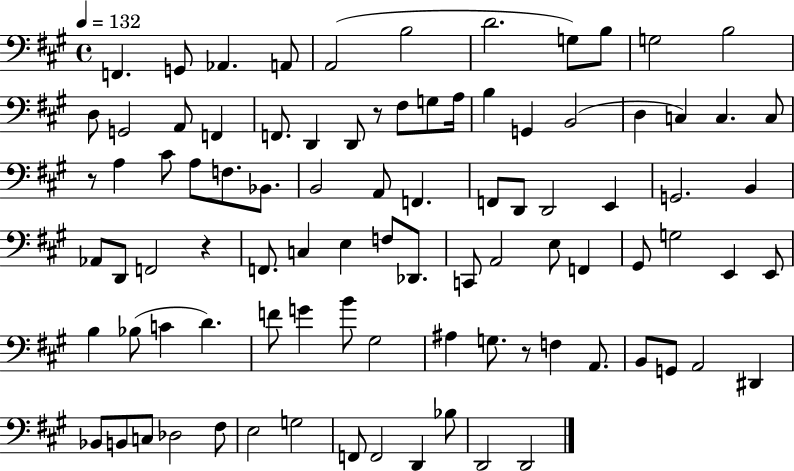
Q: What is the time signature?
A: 4/4